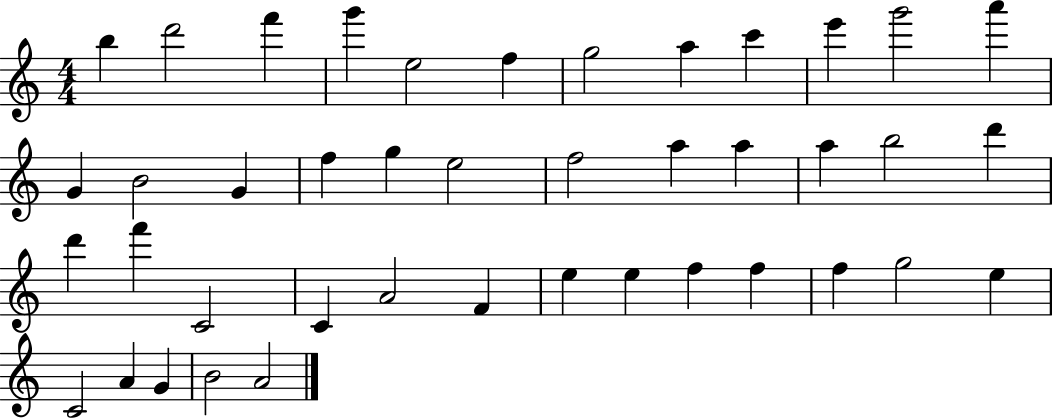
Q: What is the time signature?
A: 4/4